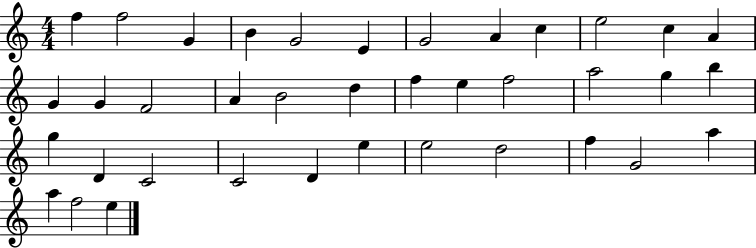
X:1
T:
M:4/4
L:1/8
K:C
f2 f4 G2 | B2 G4 E2 | G4 A2 c2 | e4 c2 A2 |
G2 G2 F4 | A2 B4 d2 | f2 e2 f4 | a4 g2 b2 |
g2 D2 C4 | C4 D2 e2 | e4 d4 | f2 G4 a2 |
a2 f4 e2 |]